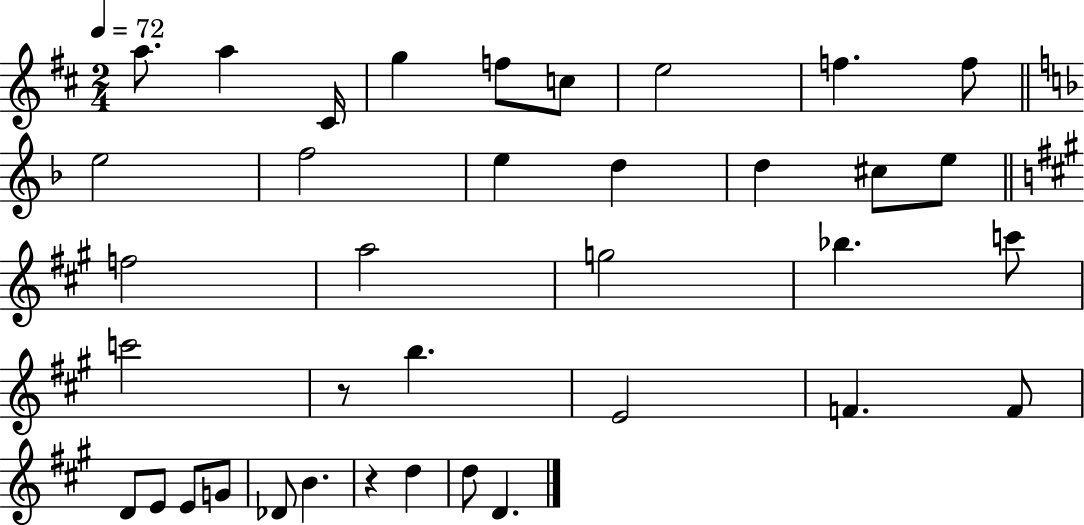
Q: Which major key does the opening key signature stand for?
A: D major